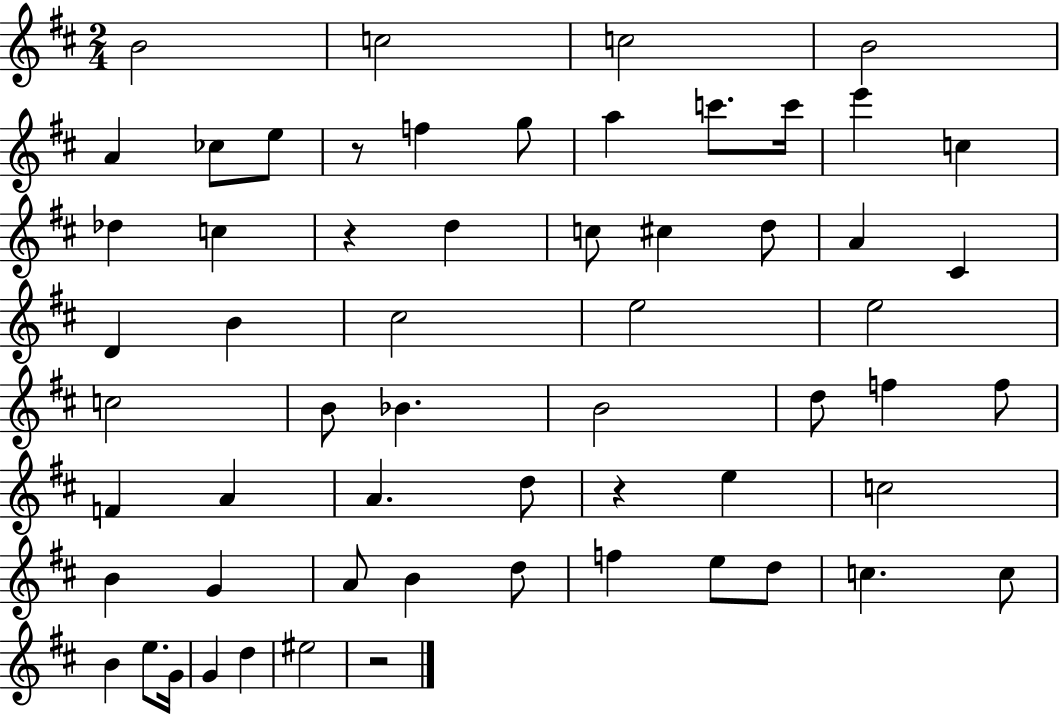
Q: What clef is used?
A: treble